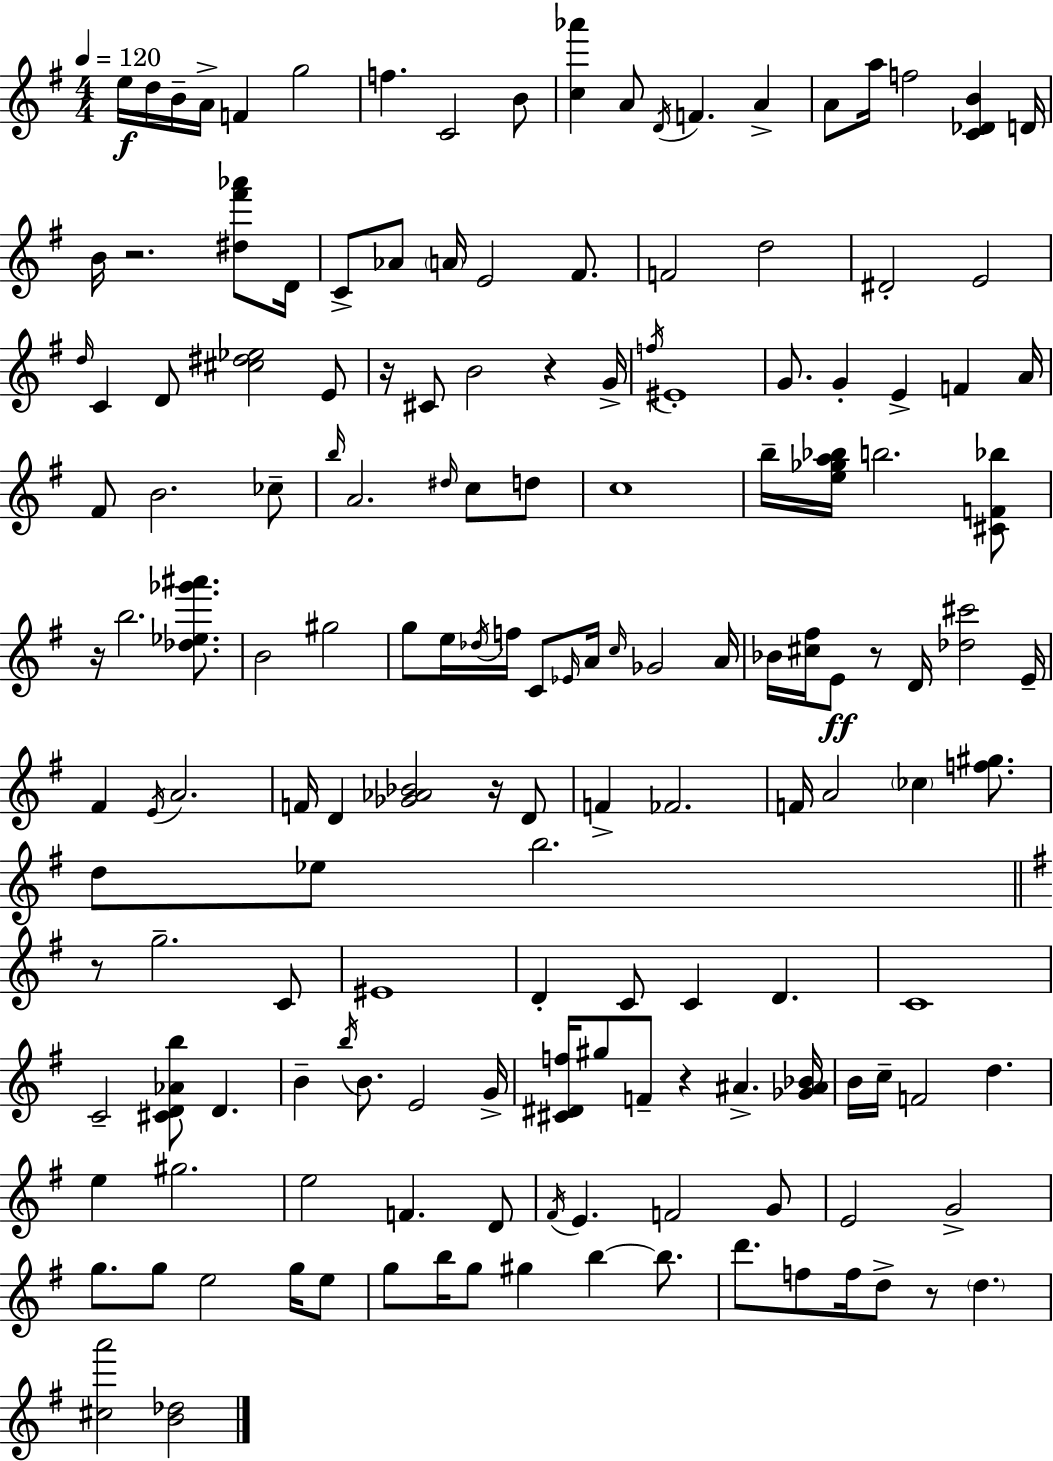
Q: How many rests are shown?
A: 9